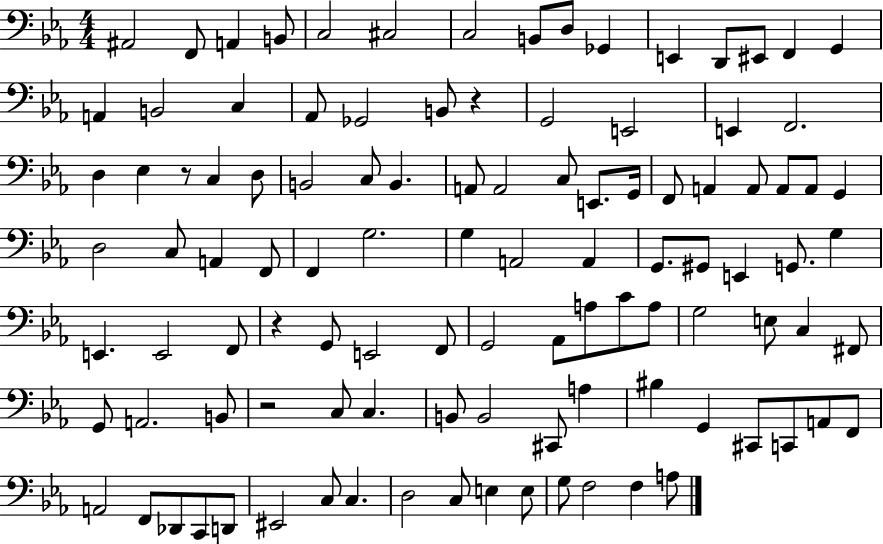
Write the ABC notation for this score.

X:1
T:
M:4/4
L:1/8
K:Eb clef=bass
^A,,4 F,, =A,,2 =B,, | C,4 ^C,4 | C,4 =B,, D, _G,,2 | =E,,2 D,, ^E,, F,,2 G,,2 |
=A,,2 =B,,4 C,2 | A,, _G,,4 =B,, z2 | G,,4 =E,,4 | =E,,2 F,,6 |
D,2 E,2 z C,2 D, | =B,,4 C, =B,,3 | =A,, =A,,4 C, =E,,3/2 G,,/2 | F,, =A,,2 =A,, =A,, =A,, G,,2 |
D,4 C, =A,,2 F,, | F,,2 G,6 | G,2 =A,,4 =A,,2 | G,,3/2 ^G,, =E,,2 =G,,3/2 =G,2 |
=E,,3 =E,,4 F,, | z2 G,, =E,,4 F,, | G,,4 A,, =A, C =A, | G,4 =E, C,2 ^F,, |
G,, =A,,6 =B,, | z4 C, C,3 | =B,, =B,,4 ^C,, =A,2 | ^B,2 G,,2 ^C,, =C,, =A,, F,, |
=A,,4 F,, _D,, C,, =D,, | ^E,,4 C, C,3 | D,4 C, =E,2 =E, | G, F,4 F,2 =A, |]